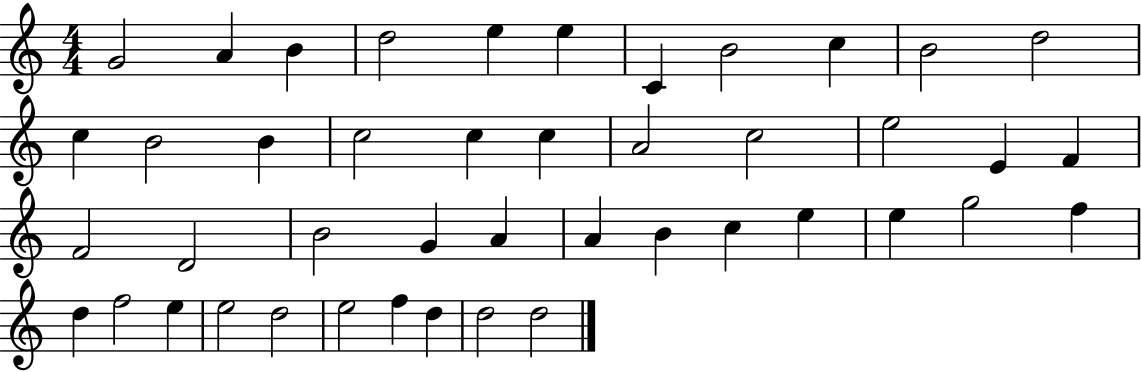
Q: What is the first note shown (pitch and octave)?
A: G4